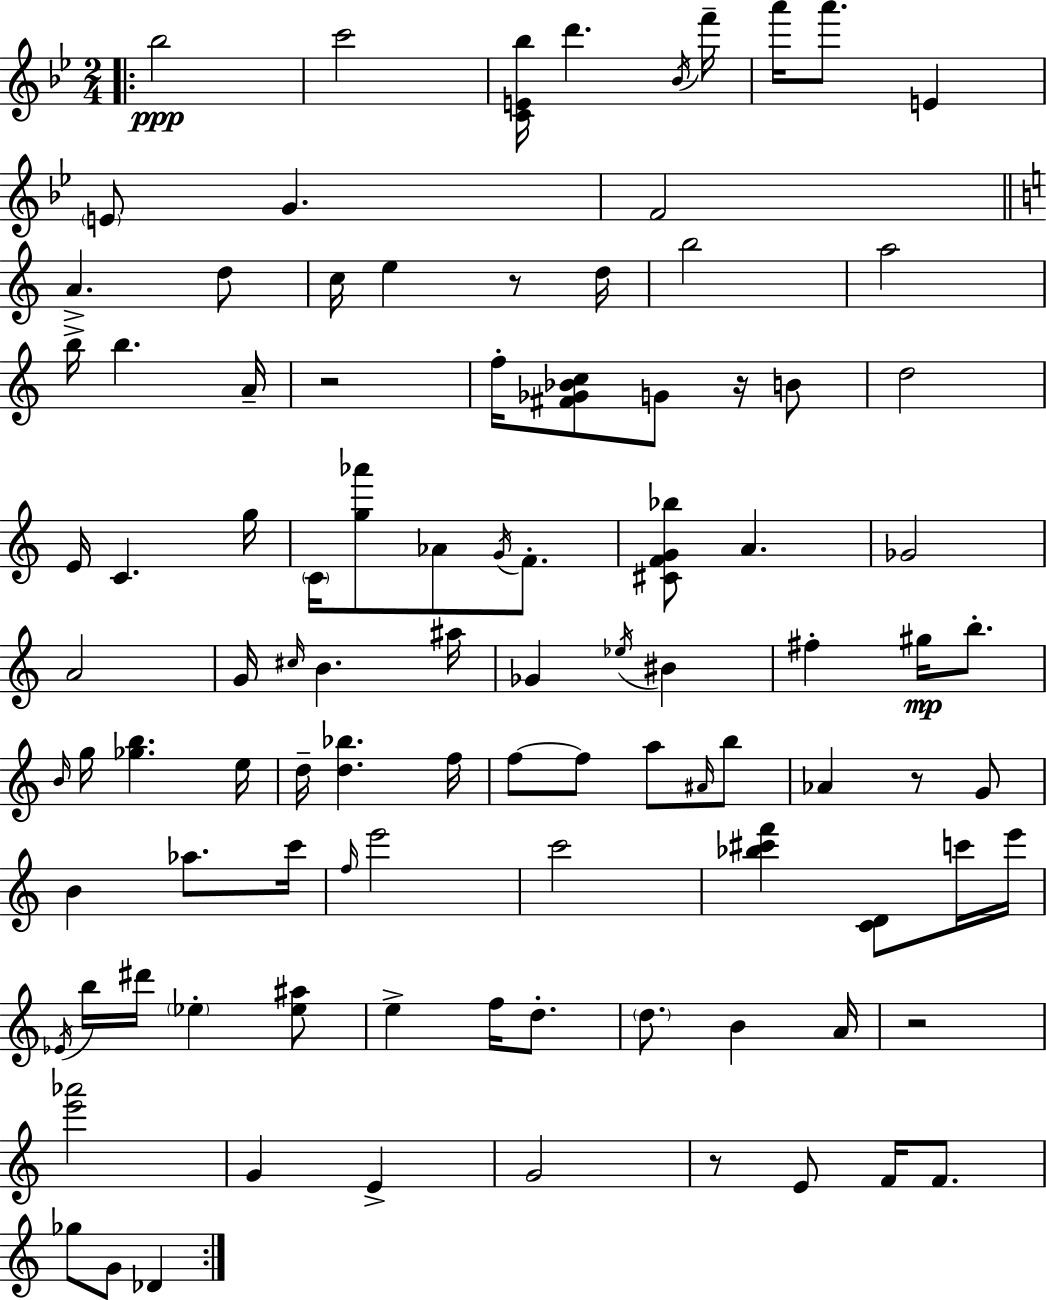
X:1
T:
M:2/4
L:1/8
K:Gm
|: !ppp!b4 | c'4 | [C=Eb]/2 d'3 {/B/2} !tenuto!f'/2 | a'/2 a'3/2 =E2 |
=E G3 | F4 ||
K:Am
!accent!A3 d | c/2 e2 z d/2 | b4 | a4 |
!accent!b/2 b3 !tenuto!A/2 | z4 | .f/2 [^F_G_Bc] =G z/2 =B | d4 |
E/2 C3 g/2 | C/2 [g_a'] _A {/G/2} .F3/2 | [^CFG_b] A3 | _G4 |
A4 | G/2 {^c/2} B3 ^a/2 | _G2 {/_e/2} ^B2 | .^f2 !mp!^g/2 .b3/2 |
{B/2} g/2 [_gb]3 e/2 | !tenuto!d/2 [d_b]3 f/2 | f- f a {^A/2} b | _A2 z G |
B2 _a3/2 c'/2 | {f/2} e'4 | c'4 | [_b^c'f']2 [=CD] =c'/2 e'/2 |
{/_E/2} b/2 ^d'/2 ._e2 [_e^a] | !accent!e2 f/2 .d3/2 | d3/2 B2 A/2 | z4 |
[e'_a']4 | G2 !accent!E2 | G4 | z E F/2 F3/2 |
_g =G _D2 :|